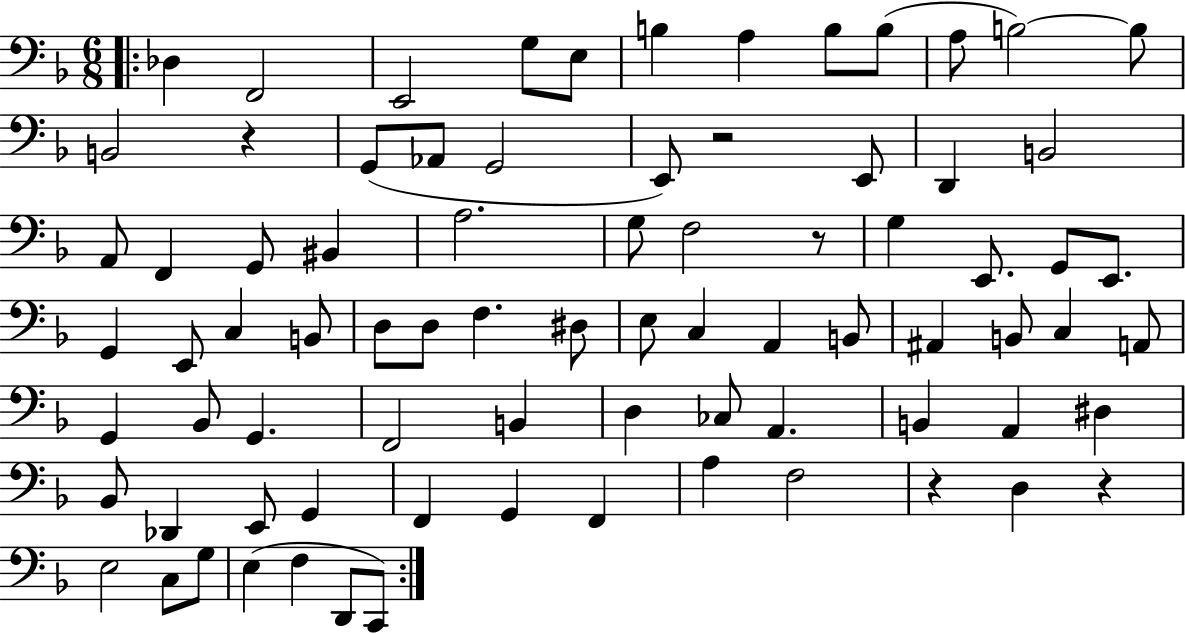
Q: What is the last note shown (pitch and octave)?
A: C2